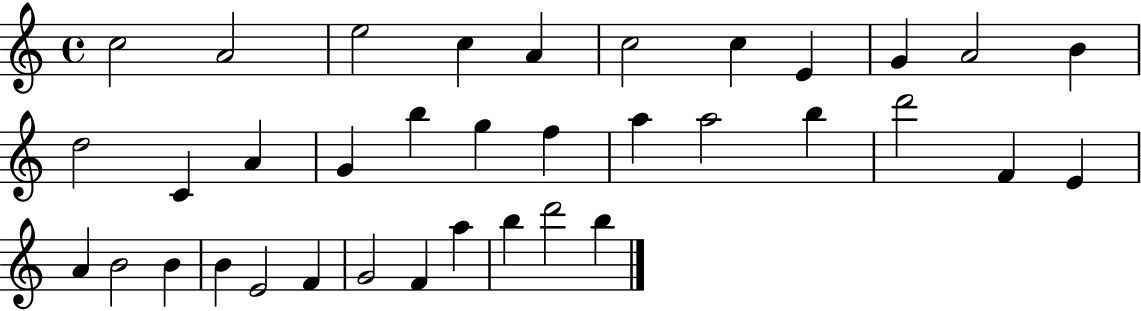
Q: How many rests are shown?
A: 0